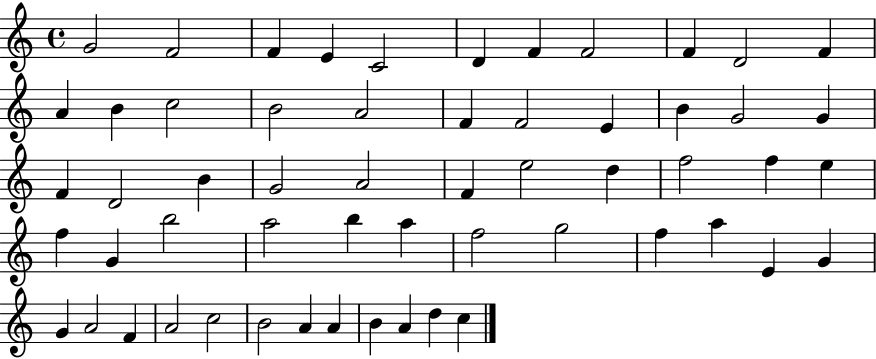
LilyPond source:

{
  \clef treble
  \time 4/4
  \defaultTimeSignature
  \key c \major
  g'2 f'2 | f'4 e'4 c'2 | d'4 f'4 f'2 | f'4 d'2 f'4 | \break a'4 b'4 c''2 | b'2 a'2 | f'4 f'2 e'4 | b'4 g'2 g'4 | \break f'4 d'2 b'4 | g'2 a'2 | f'4 e''2 d''4 | f''2 f''4 e''4 | \break f''4 g'4 b''2 | a''2 b''4 a''4 | f''2 g''2 | f''4 a''4 e'4 g'4 | \break g'4 a'2 f'4 | a'2 c''2 | b'2 a'4 a'4 | b'4 a'4 d''4 c''4 | \break \bar "|."
}